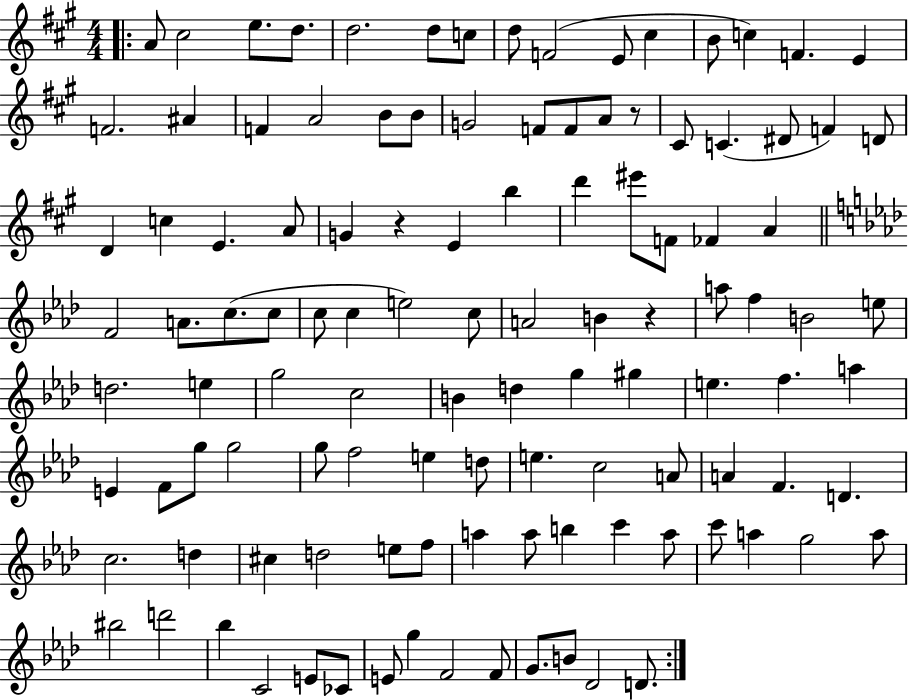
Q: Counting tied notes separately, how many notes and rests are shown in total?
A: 113